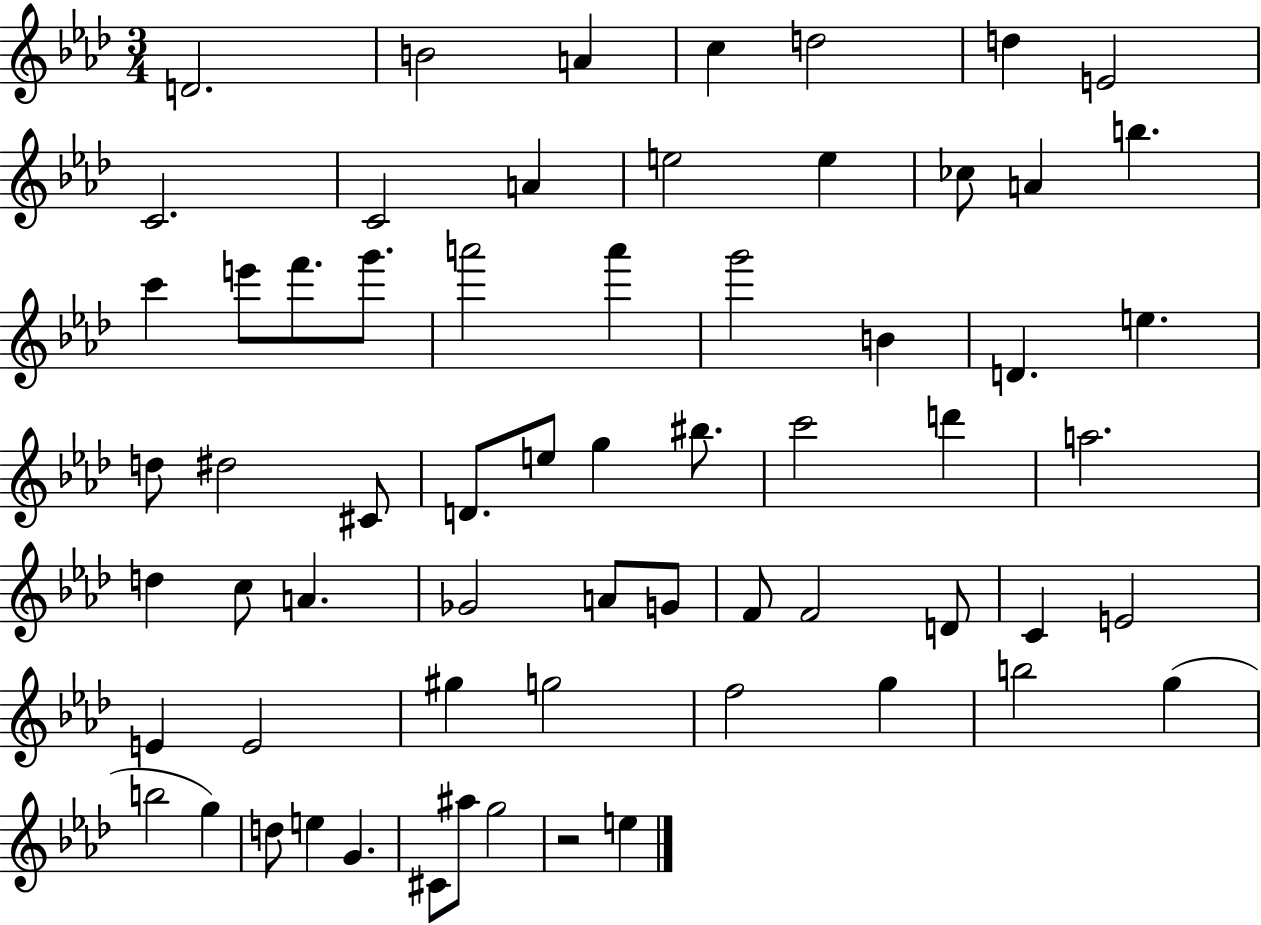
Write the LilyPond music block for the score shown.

{
  \clef treble
  \numericTimeSignature
  \time 3/4
  \key aes \major
  d'2. | b'2 a'4 | c''4 d''2 | d''4 e'2 | \break c'2. | c'2 a'4 | e''2 e''4 | ces''8 a'4 b''4. | \break c'''4 e'''8 f'''8. g'''8. | a'''2 a'''4 | g'''2 b'4 | d'4. e''4. | \break d''8 dis''2 cis'8 | d'8. e''8 g''4 bis''8. | c'''2 d'''4 | a''2. | \break d''4 c''8 a'4. | ges'2 a'8 g'8 | f'8 f'2 d'8 | c'4 e'2 | \break e'4 e'2 | gis''4 g''2 | f''2 g''4 | b''2 g''4( | \break b''2 g''4) | d''8 e''4 g'4. | cis'8 ais''8 g''2 | r2 e''4 | \break \bar "|."
}